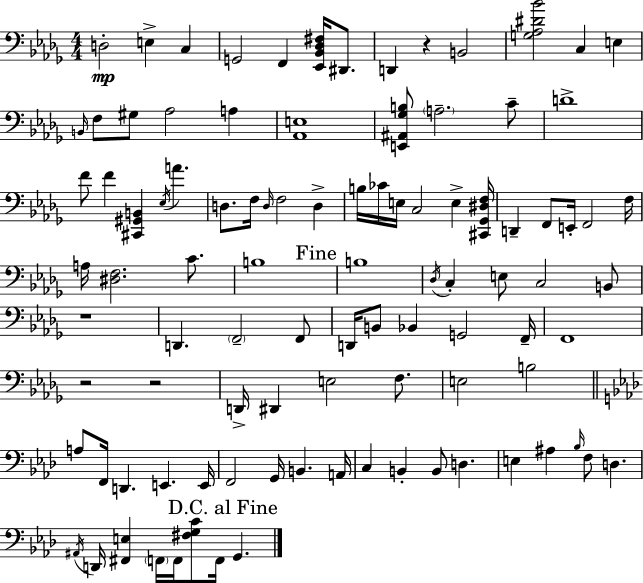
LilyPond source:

{
  \clef bass
  \numericTimeSignature
  \time 4/4
  \key bes \minor
  d2-.\mp e4-> c4 | g,2 f,4 <ees, bes, des fis>16 dis,8. | d,4 r4 b,2 | <g aes dis' bes'>2 c4 e4 | \break \grace { b,16 } f8 gis8 aes2 a4 | <aes, e>1 | <e, ais, ges b>8 \parenthesize a2.-- c'8-- | d'1-> | \break f'8 f'4 <cis, gis, b,>4 \acciaccatura { ees16 } a'4. | d8. f16 \grace { d16 } f2 d4-> | b16 ces'16 e16 c2 e4-> <cis, ges, dis f>16 | d,4-- f,8 e,16-. f,2 f16 | \break a16 <dis f>2. c'8. | b1 | \once \override Score.RehearsalMark.break-visibility = #begin-of-line-invisible \once \override Score.RehearsalMark.self-alignment-X = #RIGHT \mark "Fine" b1 | \acciaccatura { des16 } c4-. e8 c2 b,8 | \break r1 | d,4. \parenthesize f,2-- f,8 | d,16 b,8 bes,4 g,2 f,16-- | f,1 | \break r2 r2 | d,16-> dis,4 e2 f8. | e2 b2 | \bar "||" \break \key aes \major a8 f,16 d,4. e,4. e,16 | f,2 g,16 b,4. a,16 | c4 b,4-. b,8 d4. | e4 ais4 \grace { bes16 } f8 d4. | \break \acciaccatura { ais,16 } d,16 <fis, e>4 \parenthesize f,16 f,16 <fis g c'>8 f,16 g,4. | \once \override Score.RehearsalMark.break-visibility = #begin-of-line-invisible \once \override Score.RehearsalMark.self-alignment-X = #RIGHT \mark "D.C. al Fine" \bar "|."
}